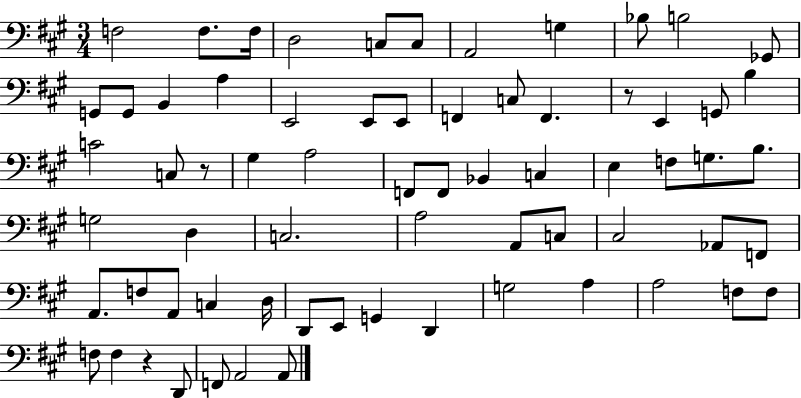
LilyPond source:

{
  \clef bass
  \numericTimeSignature
  \time 3/4
  \key a \major
  f2 f8. f16 | d2 c8 c8 | a,2 g4 | bes8 b2 ges,8 | \break g,8 g,8 b,4 a4 | e,2 e,8 e,8 | f,4 c8 f,4. | r8 e,4 g,8 b4 | \break c'2 c8 r8 | gis4 a2 | f,8 f,8 bes,4 c4 | e4 f8 g8. b8. | \break g2 d4 | c2. | a2 a,8 c8 | cis2 aes,8 f,8 | \break a,8. f8 a,8 c4 d16 | d,8 e,8 g,4 d,4 | g2 a4 | a2 f8 f8 | \break f8 f4 r4 d,8 | f,8 a,2 a,8 | \bar "|."
}